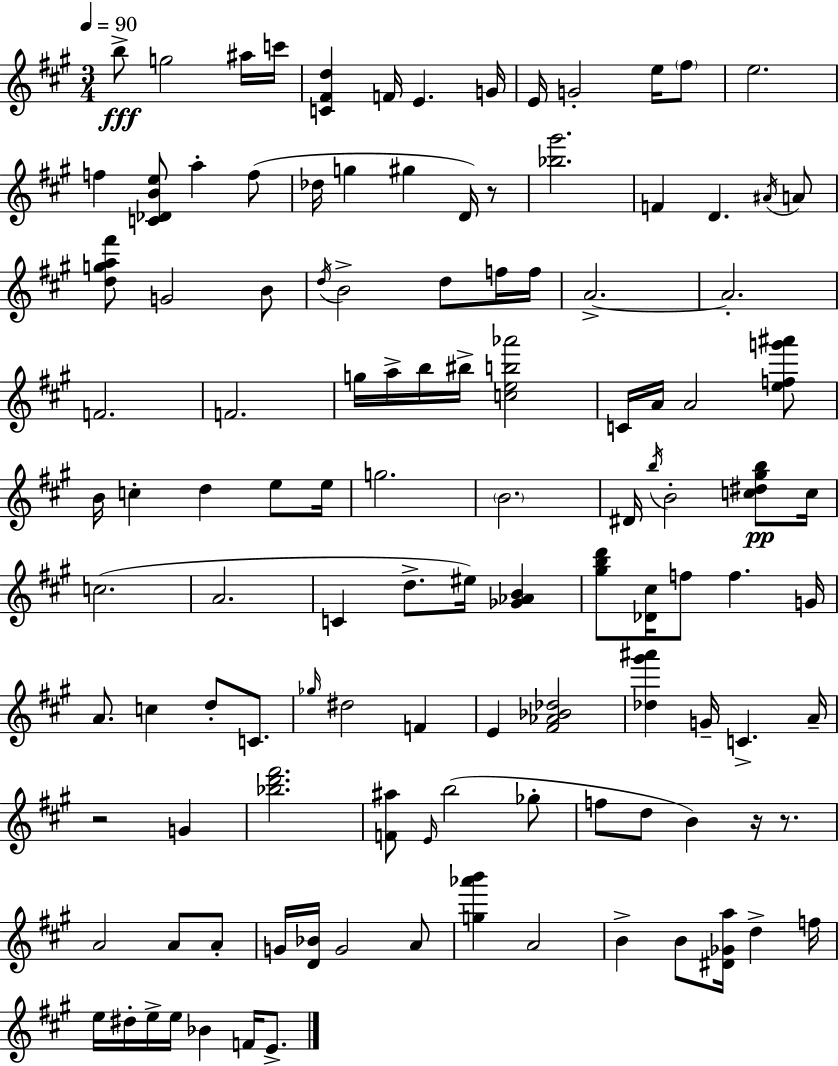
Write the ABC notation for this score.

X:1
T:
M:3/4
L:1/8
Q:1/4=90
K:A
!fff!!accent!b =g4 ^a/2 =c'/2 | [=CFd]2 =F/2 E3 =G/2 | E/2 .=G4 e/2 f | e6 |
=f2 [=C_DBe] .a2 (=f | _d/2 =g2 ^g2 =D/2) z | [_bg']6 | =F2 D3 {/^A/2} =A |
[d=gaf'] =G4 B | {/d/2} !accent!B4 d =f/2 =f/2 | !accent!A6- | .A6 |
=F6 | =F6 | =g/2 !accent!a/2 b/2 !accent!^b/2 [=ce=b_a']4 | =C/2 A/2 A4 [e=f=g'^a'] |
B/2 .=c2 d2 e e/2 | =g6 | B6 | ^D/2 {/b/2} .B4 !pp![=c^dgb] =c/2 |
(=c6 | A6 | =C2 !accent!d3/2 ^e/2) [_G_AB]2 | [gbd'] [_Dc]/2 =f =f3 =G/2 |
A3/2 =c2 .d =C3/2 | {_g/2} ^d4 =F2 | E2 [F_A_B_d]4 | [_dg'^a']2 !tenuto!=G/2 !accent!=C3 !tenuto!=A/2 |
z4 =G2 | [_bd'f']6 | [=F^a] {E/2} (b4 ._g | =f d B2) z/2 z3/2 |
A4 A .A | =G/2 [D_B]/2 =G4 A | [=g_a'b']2 =A4 | !accent!B2 B [^D_Ga]/2 !accent!=d2 =f/2 |
e/2 .^d/2 !accent!e/2 e/2 _B2 =F/2 !accent!E3/2 |]